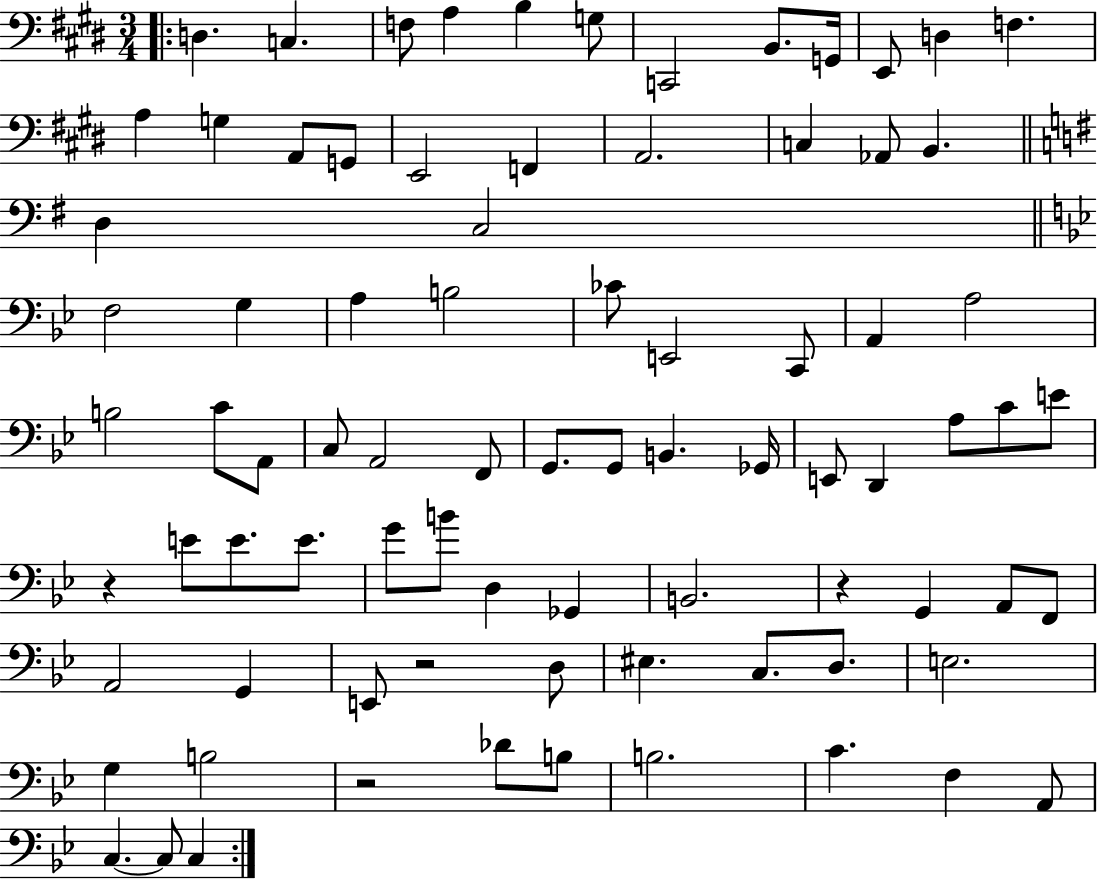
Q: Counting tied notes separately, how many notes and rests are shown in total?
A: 82